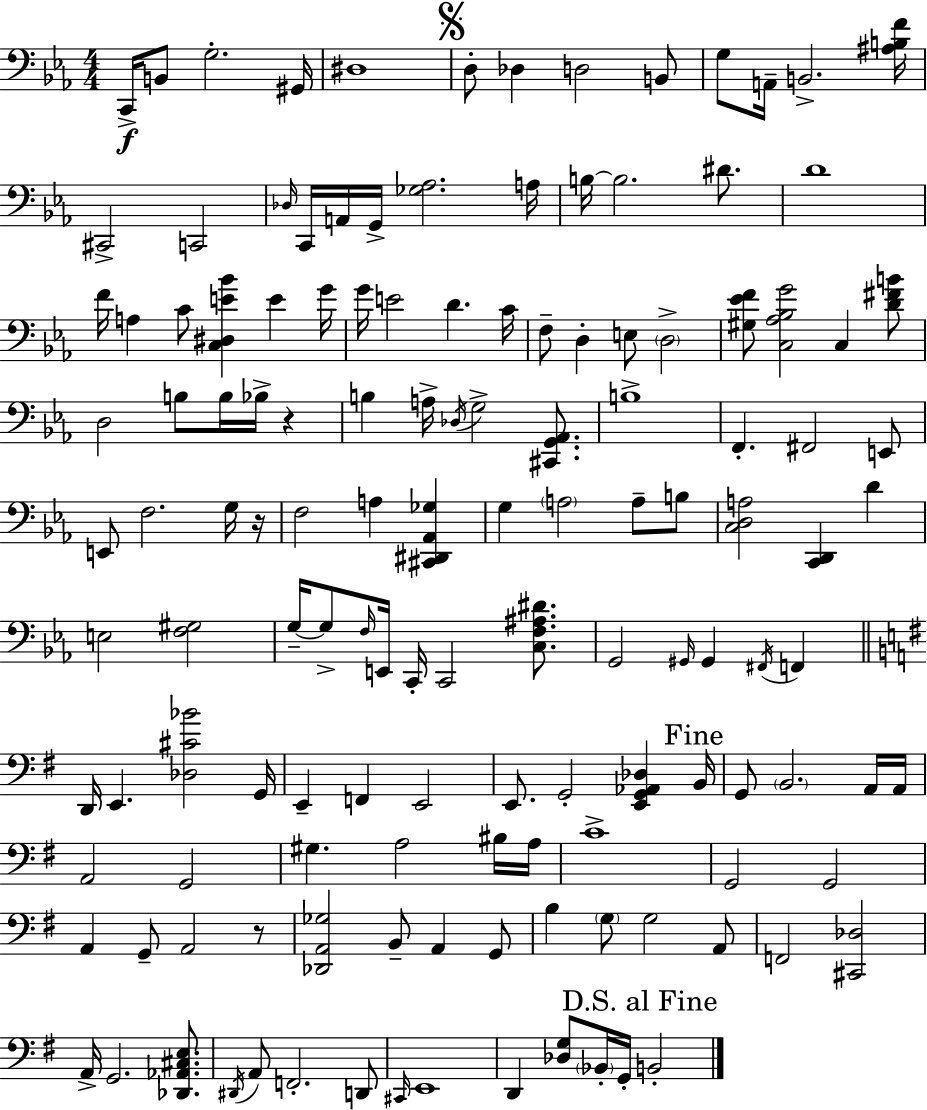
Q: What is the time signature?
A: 4/4